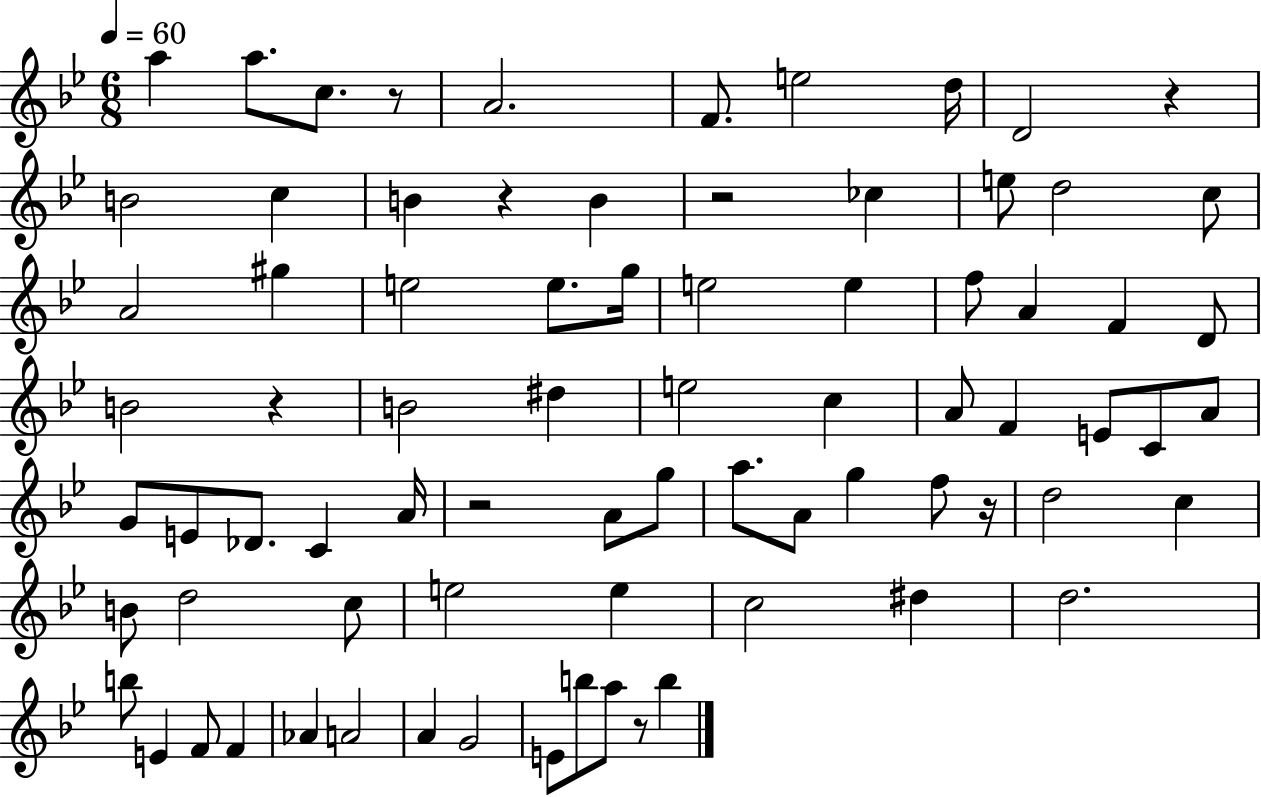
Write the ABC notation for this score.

X:1
T:
M:6/8
L:1/8
Q:1/4=60
K:Bb
a2 a3/2 c3/2 z | A6 | F3/2 =e4 d/2 | D4 z2 |
=B4 c2 | =B2 z2 =B2 | z4 _c2 | =e d4 c |
A4 ^g2 | =e4 =e3/2 g/2 | =e4 =e2 | f A2 F2 D |
=B4 z2 | =B4 ^d2 | =e4 c2 | A F2 =E C A |
G =E _D3/2 C2 A/2 | z4 A g | a3/2 A g2 f z/2 | d4 c2 |
=B d4 c | =e4 =e2 | c4 ^d2 | d6 |
=b =E2 F F2 | _A2 =A4 | A2 G4 | =E =b a z =b2 |]